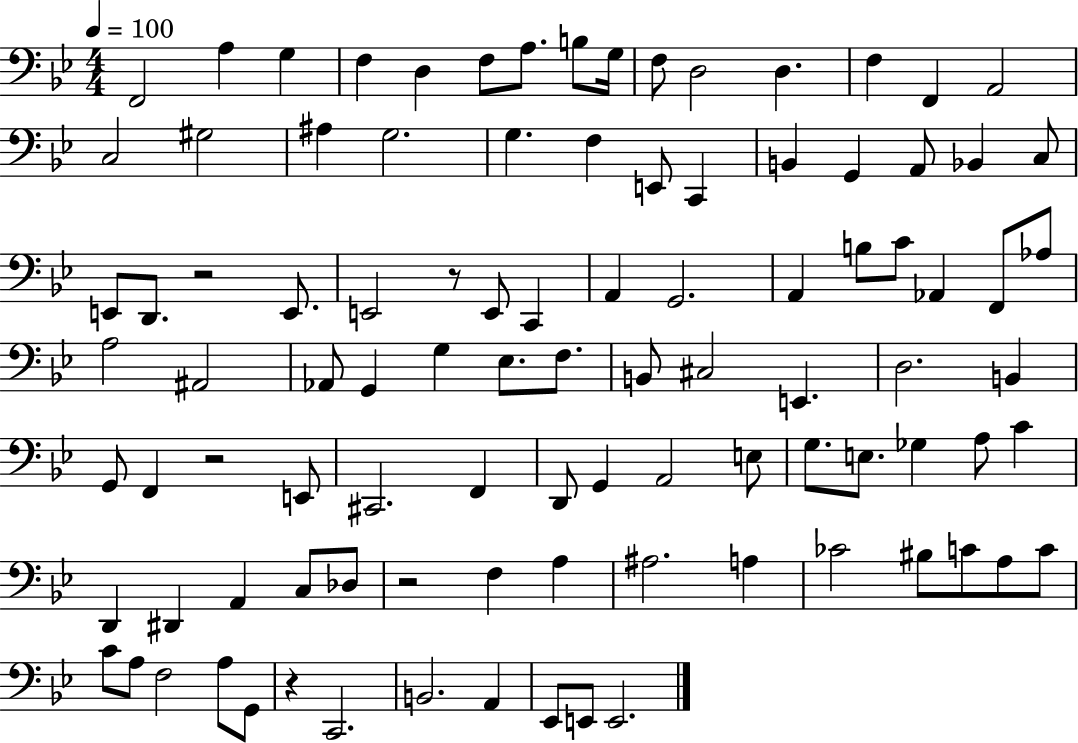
F2/h A3/q G3/q F3/q D3/q F3/e A3/e. B3/e G3/s F3/e D3/h D3/q. F3/q F2/q A2/h C3/h G#3/h A#3/q G3/h. G3/q. F3/q E2/e C2/q B2/q G2/q A2/e Bb2/q C3/e E2/e D2/e. R/h E2/e. E2/h R/e E2/e C2/q A2/q G2/h. A2/q B3/e C4/e Ab2/q F2/e Ab3/e A3/h A#2/h Ab2/e G2/q G3/q Eb3/e. F3/e. B2/e C#3/h E2/q. D3/h. B2/q G2/e F2/q R/h E2/e C#2/h. F2/q D2/e G2/q A2/h E3/e G3/e. E3/e. Gb3/q A3/e C4/q D2/q D#2/q A2/q C3/e Db3/e R/h F3/q A3/q A#3/h. A3/q Cb4/h B#3/e C4/e A3/e C4/e C4/e A3/e F3/h A3/e G2/e R/q C2/h. B2/h. A2/q Eb2/e E2/e E2/h.